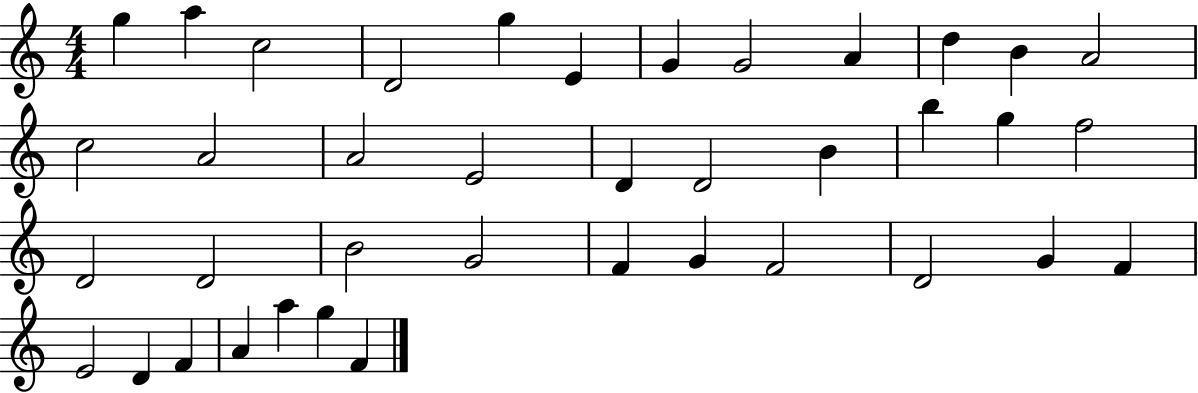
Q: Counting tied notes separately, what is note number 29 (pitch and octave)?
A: F4